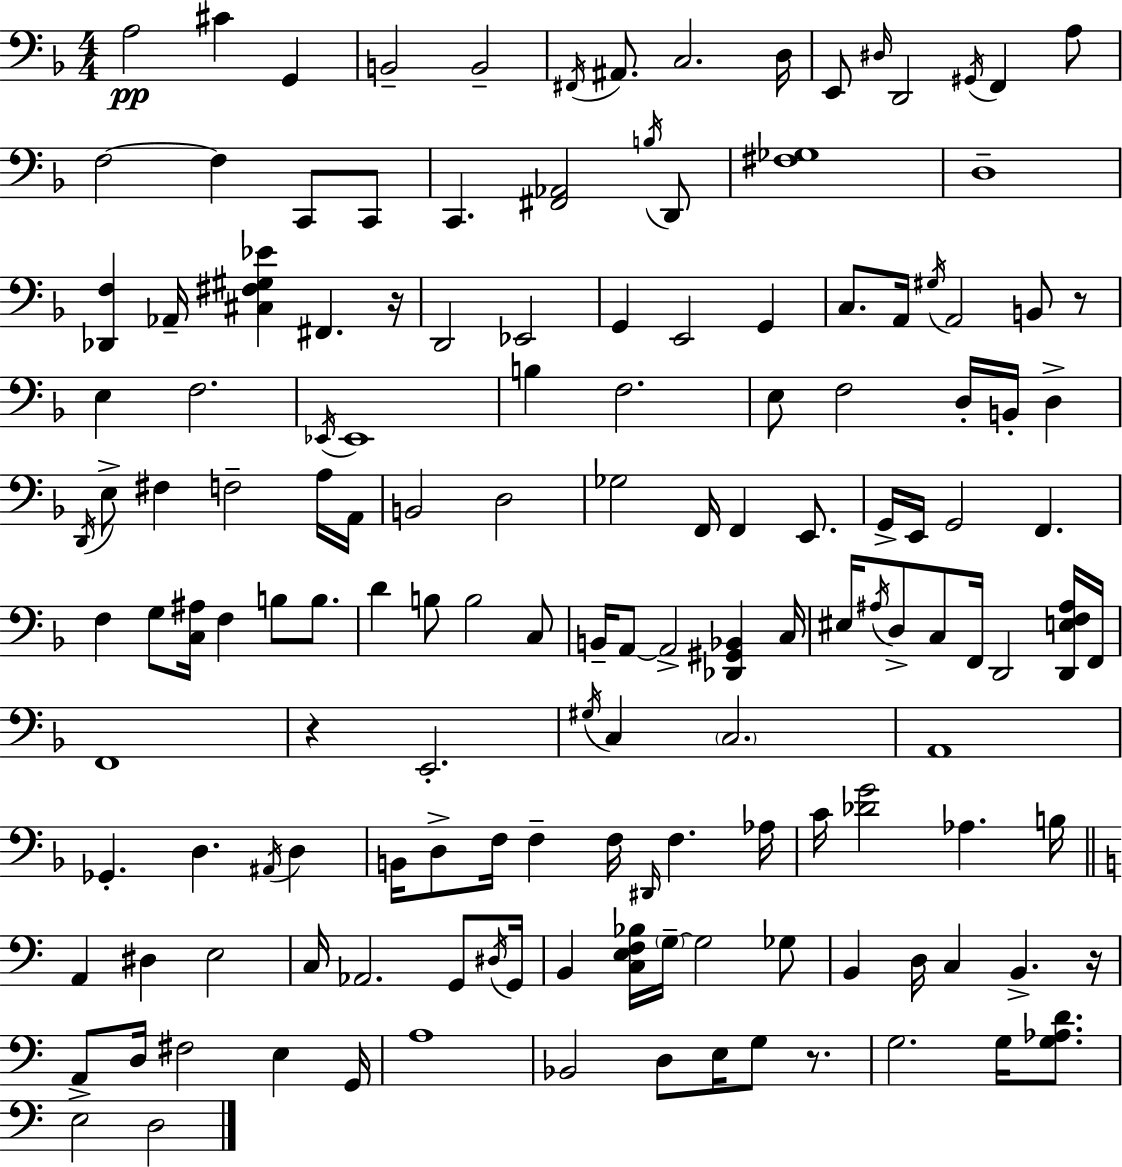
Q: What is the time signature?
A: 4/4